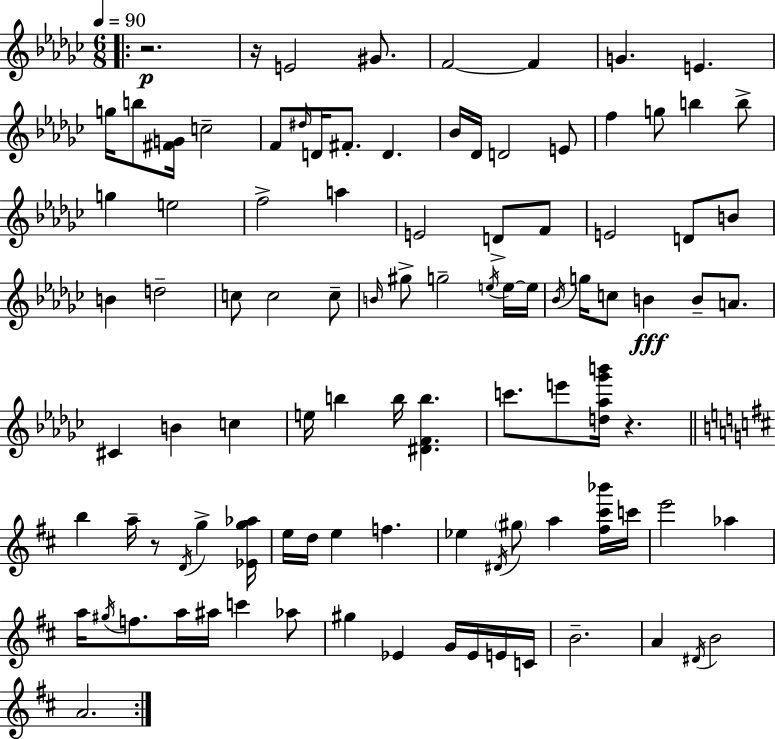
X:1
T:
M:6/8
L:1/8
Q:1/4=90
K:Ebm
|: !p!z6 | z/2 =E4 ^G3/2 | F4- F2 | =G3 =E3 |
=g/2 =b [^F=G]/2 !tenuto!=c4 | F {^d/2} =D/2 .^F3/2 =D3 | B/2 D/2 =D4 =E | f2 =g =b2 !accent!=b |
=g2 =e4 | !accent!f4 =a2 | =E4 !accent!=D F | =E4 =D =B |
=B2 !tenuto!=d4 | =c =c4 !tenuto!=c | {=B/2} !accent!^g !tenuto!=g4 {/=e/2} =e/2- =e/2 | {/B/2} =g/2 =c !fff!=B2 !tenuto!=B =A3/2 |
^C2 =B2 =c2 | =e/2 =b2 =b/2 [^DF=b]3 | =c'3/2 =e' [=dag'=b']/2 z3 ||
K:D
b2 !tenuto!a/2 z {/D/2} !accent!g2 [_Eg_a]/2 | e/2 d/2 e2 =f3 | _e2 {/^D/2} ^g a2 [fc'_b']/2 =c'/2 | e'4 _a2 |
a/2 {/^g/2} =f3/2 a/2 ^a/2 =c'2 _a | ^g2 _E2 =G/2 _E/2 =E/2 =C/2 | !tenuto!B6 | A2 {/^D/2} B4 |
A6 :|